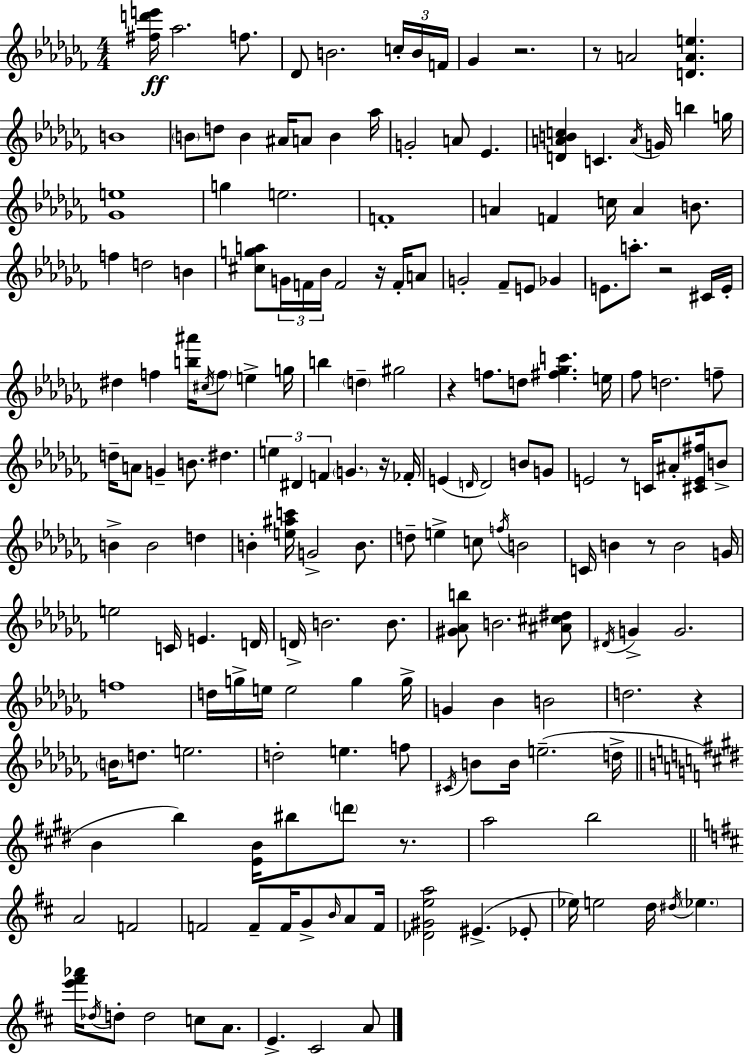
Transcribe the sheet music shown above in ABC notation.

X:1
T:
M:4/4
L:1/8
K:Abm
!ff![^f=d'=e']/2 a6 =f3/2 | D =B6 (3.=c/2 =B/2 =F/2 | G2 z6 | z =A4 [=D=A=e]3 |
=B8 | =B =d =B2 ^A/2 =A =B2 _a/2 | .=G4 =A E3 | [=D=A=B=c]2 =C3 {/=A/2} =G/2 =b2 =g/2 |
[G=e]8 | =g2 =e6 | .=F8 | =A2 =F2 =c/2 =A2 =B3/2 |
=f2 =d4 =B2 | [^c=g=a] (3=G/2 =F/2 B/2 =F4 z/2 .=F/2 =A | .=G4 !tenuto!F =E _G2 | =E3/2 .=a3/2 z4 ^C/2 .=E/2 |
^d2 =f2 [=b^a']/2 {/^c/2} =f !accent!=e2 =g/2 | =b2 !tenuto!=d2 ^g4 | z2 =f3/2 =d [^fg=c']3 =e/2 | f =d6 !tenuto!=f |
!tenuto!=d/2 =A !tenuto!=G2 =B3/2 ^d3 | (3=e2 ^D2 =F2 =G3 z/2 ._F/2 | (=E2 {=D/2} =D4) =B =G | =E4 z =C/2 .^A [^C=E^f]/2 !accent!=B |
!accent!=B2 =B4 =d2 | .=B2 [=e^a=c']/2 !accent!=G4 =B3/2 | !tenuto!=d !accent!=e2 =c {/=f/2} =B4 | =C/2 =B2 z =B4 =G/2 |
=e4 =C/2 =E3 =D/2 | !accent!=D/2 =B6 =B3/2 | [^GA=b] =B6 [^A^c^d] | {/^D/2} !accent!=G2 =G6 |
=f8 | =d/2 !accent!=g/2 =e/2 =e4 =g2 !accent!=g/2 | =G2 B2 =B4 | =d6 z2 |
=B/2 =d3/2 =e6 | .=d4 =e3 =f | {/^C/2} =B =B/2 (!tenuto!=e6 !accent!=d/2 ||
K:E
B2 b2) [EB]/2 ^b =d' z3/2 | a4 b4 ||
K:D
A4 =F4 | =F4 !tenuto!=F =F/2 !accent!G {B/2} A =F/2 | [_D^Gea]4 (!accent!^E3 ._E | _e/2) =e4 d/2 {/^d/2} _e3 |
[e'f'_a']/2 {/_d/2} .=d =d4 =c =A3/2 | !accent!E3 C4 A |]